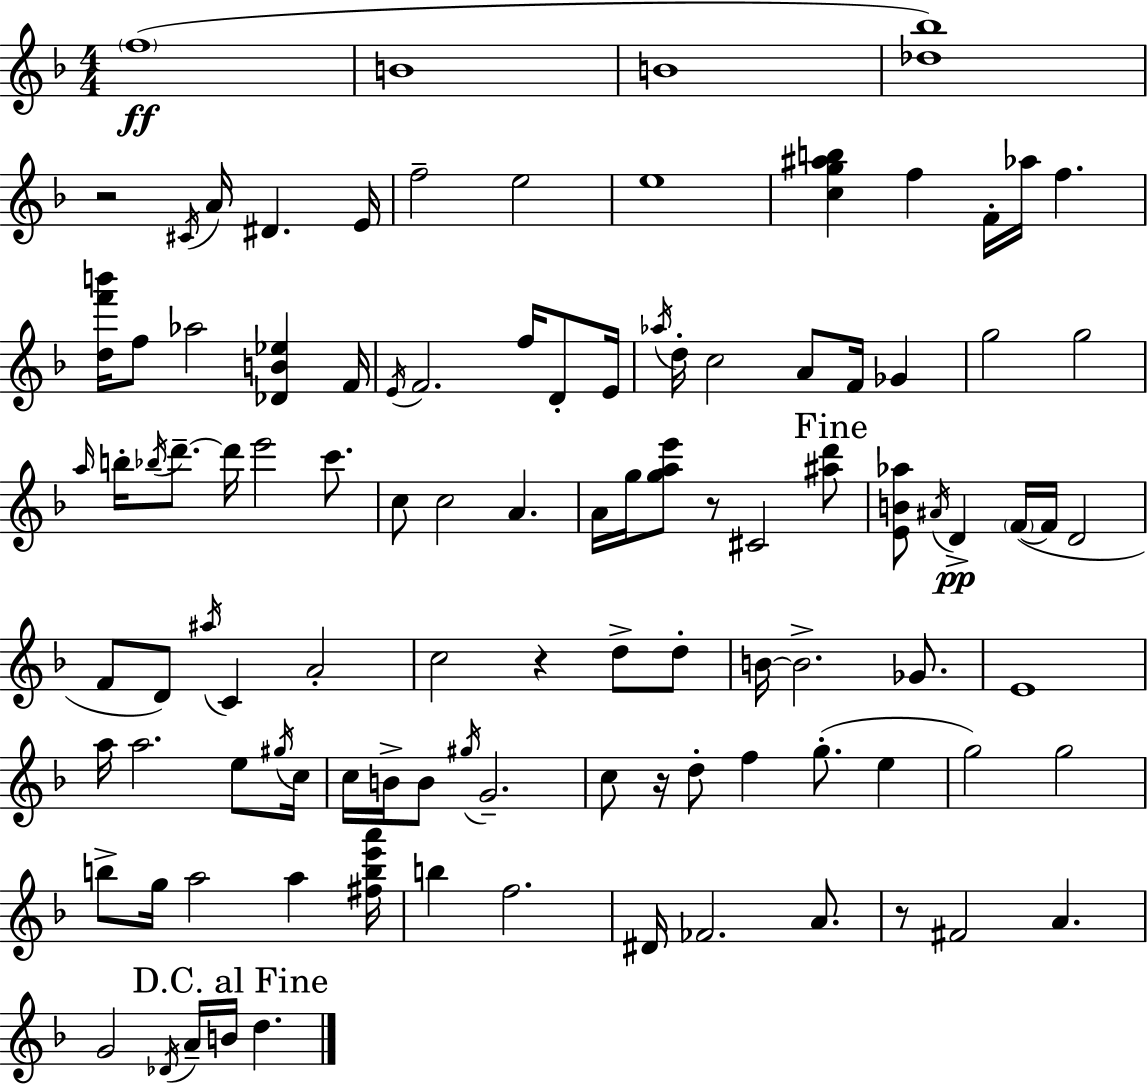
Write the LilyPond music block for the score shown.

{
  \clef treble
  \numericTimeSignature
  \time 4/4
  \key f \major
  \parenthesize f''1(\ff | b'1 | b'1 | <des'' bes''>1) | \break r2 \acciaccatura { cis'16 } a'16 dis'4. e'16 | f''2-- e''2 | e''1 | <c'' g'' ais'' b''>4 f''4 f'16-. aes''16 f''4. | \break <d'' f''' b'''>16 f''8 aes''2 <des' b' ees''>4 f'16 | \acciaccatura { e'16 } f'2. f''16 d'8-. e'16 | \acciaccatura { aes''16 } d''16-. c''2 a'8 f'16 ges'4 | g''2 g''2 | \break \grace { a''16 } b''16-. \acciaccatura { bes''16 } d'''8.--~ d'''16 e'''2 c'''8. | c''8 c''2 a'4. | a'16 g''16 <g'' a'' e'''>8 r8 cis'2 <ais'' d'''>8 | \once \override Score.RehearsalMark.break-visibility = #begin-of-line-invisible \once \override Score.RehearsalMark.self-alignment-X = #RIGHT \mark "Fine" <e' b' aes''>8 \acciaccatura { ais'16 } d'4->\pp \parenthesize f'16~( f'16 d'2 | \break f'8 d'8) \acciaccatura { ais''16 } c'4 a'2-. | c''2 r4 d''8-> d''8-. | b'16~ b'2.-> ges'8. | e'1 | \break a''16 a''2. e''8 \acciaccatura { gis''16 } c''16 | c''16 b'16-> b'8 \acciaccatura { gis''16 } g'2.-- | c''8 r16 d''8-. f''4 g''8.-.( e''4 | g''2) g''2 | \break b''8-> g''16 a''2 a''4 <fis'' b'' e''' a'''>16 | b''4 f''2. | dis'16 fes'2. a'8. | r8 fis'2 a'4. | \break g'2 \acciaccatura { des'16 } a'16-- b'16 d''4. | \once \override Score.RehearsalMark.break-visibility = #begin-of-line-invisible \once \override Score.RehearsalMark.self-alignment-X = #RIGHT \mark "D.C. al Fine" \bar "|."
}